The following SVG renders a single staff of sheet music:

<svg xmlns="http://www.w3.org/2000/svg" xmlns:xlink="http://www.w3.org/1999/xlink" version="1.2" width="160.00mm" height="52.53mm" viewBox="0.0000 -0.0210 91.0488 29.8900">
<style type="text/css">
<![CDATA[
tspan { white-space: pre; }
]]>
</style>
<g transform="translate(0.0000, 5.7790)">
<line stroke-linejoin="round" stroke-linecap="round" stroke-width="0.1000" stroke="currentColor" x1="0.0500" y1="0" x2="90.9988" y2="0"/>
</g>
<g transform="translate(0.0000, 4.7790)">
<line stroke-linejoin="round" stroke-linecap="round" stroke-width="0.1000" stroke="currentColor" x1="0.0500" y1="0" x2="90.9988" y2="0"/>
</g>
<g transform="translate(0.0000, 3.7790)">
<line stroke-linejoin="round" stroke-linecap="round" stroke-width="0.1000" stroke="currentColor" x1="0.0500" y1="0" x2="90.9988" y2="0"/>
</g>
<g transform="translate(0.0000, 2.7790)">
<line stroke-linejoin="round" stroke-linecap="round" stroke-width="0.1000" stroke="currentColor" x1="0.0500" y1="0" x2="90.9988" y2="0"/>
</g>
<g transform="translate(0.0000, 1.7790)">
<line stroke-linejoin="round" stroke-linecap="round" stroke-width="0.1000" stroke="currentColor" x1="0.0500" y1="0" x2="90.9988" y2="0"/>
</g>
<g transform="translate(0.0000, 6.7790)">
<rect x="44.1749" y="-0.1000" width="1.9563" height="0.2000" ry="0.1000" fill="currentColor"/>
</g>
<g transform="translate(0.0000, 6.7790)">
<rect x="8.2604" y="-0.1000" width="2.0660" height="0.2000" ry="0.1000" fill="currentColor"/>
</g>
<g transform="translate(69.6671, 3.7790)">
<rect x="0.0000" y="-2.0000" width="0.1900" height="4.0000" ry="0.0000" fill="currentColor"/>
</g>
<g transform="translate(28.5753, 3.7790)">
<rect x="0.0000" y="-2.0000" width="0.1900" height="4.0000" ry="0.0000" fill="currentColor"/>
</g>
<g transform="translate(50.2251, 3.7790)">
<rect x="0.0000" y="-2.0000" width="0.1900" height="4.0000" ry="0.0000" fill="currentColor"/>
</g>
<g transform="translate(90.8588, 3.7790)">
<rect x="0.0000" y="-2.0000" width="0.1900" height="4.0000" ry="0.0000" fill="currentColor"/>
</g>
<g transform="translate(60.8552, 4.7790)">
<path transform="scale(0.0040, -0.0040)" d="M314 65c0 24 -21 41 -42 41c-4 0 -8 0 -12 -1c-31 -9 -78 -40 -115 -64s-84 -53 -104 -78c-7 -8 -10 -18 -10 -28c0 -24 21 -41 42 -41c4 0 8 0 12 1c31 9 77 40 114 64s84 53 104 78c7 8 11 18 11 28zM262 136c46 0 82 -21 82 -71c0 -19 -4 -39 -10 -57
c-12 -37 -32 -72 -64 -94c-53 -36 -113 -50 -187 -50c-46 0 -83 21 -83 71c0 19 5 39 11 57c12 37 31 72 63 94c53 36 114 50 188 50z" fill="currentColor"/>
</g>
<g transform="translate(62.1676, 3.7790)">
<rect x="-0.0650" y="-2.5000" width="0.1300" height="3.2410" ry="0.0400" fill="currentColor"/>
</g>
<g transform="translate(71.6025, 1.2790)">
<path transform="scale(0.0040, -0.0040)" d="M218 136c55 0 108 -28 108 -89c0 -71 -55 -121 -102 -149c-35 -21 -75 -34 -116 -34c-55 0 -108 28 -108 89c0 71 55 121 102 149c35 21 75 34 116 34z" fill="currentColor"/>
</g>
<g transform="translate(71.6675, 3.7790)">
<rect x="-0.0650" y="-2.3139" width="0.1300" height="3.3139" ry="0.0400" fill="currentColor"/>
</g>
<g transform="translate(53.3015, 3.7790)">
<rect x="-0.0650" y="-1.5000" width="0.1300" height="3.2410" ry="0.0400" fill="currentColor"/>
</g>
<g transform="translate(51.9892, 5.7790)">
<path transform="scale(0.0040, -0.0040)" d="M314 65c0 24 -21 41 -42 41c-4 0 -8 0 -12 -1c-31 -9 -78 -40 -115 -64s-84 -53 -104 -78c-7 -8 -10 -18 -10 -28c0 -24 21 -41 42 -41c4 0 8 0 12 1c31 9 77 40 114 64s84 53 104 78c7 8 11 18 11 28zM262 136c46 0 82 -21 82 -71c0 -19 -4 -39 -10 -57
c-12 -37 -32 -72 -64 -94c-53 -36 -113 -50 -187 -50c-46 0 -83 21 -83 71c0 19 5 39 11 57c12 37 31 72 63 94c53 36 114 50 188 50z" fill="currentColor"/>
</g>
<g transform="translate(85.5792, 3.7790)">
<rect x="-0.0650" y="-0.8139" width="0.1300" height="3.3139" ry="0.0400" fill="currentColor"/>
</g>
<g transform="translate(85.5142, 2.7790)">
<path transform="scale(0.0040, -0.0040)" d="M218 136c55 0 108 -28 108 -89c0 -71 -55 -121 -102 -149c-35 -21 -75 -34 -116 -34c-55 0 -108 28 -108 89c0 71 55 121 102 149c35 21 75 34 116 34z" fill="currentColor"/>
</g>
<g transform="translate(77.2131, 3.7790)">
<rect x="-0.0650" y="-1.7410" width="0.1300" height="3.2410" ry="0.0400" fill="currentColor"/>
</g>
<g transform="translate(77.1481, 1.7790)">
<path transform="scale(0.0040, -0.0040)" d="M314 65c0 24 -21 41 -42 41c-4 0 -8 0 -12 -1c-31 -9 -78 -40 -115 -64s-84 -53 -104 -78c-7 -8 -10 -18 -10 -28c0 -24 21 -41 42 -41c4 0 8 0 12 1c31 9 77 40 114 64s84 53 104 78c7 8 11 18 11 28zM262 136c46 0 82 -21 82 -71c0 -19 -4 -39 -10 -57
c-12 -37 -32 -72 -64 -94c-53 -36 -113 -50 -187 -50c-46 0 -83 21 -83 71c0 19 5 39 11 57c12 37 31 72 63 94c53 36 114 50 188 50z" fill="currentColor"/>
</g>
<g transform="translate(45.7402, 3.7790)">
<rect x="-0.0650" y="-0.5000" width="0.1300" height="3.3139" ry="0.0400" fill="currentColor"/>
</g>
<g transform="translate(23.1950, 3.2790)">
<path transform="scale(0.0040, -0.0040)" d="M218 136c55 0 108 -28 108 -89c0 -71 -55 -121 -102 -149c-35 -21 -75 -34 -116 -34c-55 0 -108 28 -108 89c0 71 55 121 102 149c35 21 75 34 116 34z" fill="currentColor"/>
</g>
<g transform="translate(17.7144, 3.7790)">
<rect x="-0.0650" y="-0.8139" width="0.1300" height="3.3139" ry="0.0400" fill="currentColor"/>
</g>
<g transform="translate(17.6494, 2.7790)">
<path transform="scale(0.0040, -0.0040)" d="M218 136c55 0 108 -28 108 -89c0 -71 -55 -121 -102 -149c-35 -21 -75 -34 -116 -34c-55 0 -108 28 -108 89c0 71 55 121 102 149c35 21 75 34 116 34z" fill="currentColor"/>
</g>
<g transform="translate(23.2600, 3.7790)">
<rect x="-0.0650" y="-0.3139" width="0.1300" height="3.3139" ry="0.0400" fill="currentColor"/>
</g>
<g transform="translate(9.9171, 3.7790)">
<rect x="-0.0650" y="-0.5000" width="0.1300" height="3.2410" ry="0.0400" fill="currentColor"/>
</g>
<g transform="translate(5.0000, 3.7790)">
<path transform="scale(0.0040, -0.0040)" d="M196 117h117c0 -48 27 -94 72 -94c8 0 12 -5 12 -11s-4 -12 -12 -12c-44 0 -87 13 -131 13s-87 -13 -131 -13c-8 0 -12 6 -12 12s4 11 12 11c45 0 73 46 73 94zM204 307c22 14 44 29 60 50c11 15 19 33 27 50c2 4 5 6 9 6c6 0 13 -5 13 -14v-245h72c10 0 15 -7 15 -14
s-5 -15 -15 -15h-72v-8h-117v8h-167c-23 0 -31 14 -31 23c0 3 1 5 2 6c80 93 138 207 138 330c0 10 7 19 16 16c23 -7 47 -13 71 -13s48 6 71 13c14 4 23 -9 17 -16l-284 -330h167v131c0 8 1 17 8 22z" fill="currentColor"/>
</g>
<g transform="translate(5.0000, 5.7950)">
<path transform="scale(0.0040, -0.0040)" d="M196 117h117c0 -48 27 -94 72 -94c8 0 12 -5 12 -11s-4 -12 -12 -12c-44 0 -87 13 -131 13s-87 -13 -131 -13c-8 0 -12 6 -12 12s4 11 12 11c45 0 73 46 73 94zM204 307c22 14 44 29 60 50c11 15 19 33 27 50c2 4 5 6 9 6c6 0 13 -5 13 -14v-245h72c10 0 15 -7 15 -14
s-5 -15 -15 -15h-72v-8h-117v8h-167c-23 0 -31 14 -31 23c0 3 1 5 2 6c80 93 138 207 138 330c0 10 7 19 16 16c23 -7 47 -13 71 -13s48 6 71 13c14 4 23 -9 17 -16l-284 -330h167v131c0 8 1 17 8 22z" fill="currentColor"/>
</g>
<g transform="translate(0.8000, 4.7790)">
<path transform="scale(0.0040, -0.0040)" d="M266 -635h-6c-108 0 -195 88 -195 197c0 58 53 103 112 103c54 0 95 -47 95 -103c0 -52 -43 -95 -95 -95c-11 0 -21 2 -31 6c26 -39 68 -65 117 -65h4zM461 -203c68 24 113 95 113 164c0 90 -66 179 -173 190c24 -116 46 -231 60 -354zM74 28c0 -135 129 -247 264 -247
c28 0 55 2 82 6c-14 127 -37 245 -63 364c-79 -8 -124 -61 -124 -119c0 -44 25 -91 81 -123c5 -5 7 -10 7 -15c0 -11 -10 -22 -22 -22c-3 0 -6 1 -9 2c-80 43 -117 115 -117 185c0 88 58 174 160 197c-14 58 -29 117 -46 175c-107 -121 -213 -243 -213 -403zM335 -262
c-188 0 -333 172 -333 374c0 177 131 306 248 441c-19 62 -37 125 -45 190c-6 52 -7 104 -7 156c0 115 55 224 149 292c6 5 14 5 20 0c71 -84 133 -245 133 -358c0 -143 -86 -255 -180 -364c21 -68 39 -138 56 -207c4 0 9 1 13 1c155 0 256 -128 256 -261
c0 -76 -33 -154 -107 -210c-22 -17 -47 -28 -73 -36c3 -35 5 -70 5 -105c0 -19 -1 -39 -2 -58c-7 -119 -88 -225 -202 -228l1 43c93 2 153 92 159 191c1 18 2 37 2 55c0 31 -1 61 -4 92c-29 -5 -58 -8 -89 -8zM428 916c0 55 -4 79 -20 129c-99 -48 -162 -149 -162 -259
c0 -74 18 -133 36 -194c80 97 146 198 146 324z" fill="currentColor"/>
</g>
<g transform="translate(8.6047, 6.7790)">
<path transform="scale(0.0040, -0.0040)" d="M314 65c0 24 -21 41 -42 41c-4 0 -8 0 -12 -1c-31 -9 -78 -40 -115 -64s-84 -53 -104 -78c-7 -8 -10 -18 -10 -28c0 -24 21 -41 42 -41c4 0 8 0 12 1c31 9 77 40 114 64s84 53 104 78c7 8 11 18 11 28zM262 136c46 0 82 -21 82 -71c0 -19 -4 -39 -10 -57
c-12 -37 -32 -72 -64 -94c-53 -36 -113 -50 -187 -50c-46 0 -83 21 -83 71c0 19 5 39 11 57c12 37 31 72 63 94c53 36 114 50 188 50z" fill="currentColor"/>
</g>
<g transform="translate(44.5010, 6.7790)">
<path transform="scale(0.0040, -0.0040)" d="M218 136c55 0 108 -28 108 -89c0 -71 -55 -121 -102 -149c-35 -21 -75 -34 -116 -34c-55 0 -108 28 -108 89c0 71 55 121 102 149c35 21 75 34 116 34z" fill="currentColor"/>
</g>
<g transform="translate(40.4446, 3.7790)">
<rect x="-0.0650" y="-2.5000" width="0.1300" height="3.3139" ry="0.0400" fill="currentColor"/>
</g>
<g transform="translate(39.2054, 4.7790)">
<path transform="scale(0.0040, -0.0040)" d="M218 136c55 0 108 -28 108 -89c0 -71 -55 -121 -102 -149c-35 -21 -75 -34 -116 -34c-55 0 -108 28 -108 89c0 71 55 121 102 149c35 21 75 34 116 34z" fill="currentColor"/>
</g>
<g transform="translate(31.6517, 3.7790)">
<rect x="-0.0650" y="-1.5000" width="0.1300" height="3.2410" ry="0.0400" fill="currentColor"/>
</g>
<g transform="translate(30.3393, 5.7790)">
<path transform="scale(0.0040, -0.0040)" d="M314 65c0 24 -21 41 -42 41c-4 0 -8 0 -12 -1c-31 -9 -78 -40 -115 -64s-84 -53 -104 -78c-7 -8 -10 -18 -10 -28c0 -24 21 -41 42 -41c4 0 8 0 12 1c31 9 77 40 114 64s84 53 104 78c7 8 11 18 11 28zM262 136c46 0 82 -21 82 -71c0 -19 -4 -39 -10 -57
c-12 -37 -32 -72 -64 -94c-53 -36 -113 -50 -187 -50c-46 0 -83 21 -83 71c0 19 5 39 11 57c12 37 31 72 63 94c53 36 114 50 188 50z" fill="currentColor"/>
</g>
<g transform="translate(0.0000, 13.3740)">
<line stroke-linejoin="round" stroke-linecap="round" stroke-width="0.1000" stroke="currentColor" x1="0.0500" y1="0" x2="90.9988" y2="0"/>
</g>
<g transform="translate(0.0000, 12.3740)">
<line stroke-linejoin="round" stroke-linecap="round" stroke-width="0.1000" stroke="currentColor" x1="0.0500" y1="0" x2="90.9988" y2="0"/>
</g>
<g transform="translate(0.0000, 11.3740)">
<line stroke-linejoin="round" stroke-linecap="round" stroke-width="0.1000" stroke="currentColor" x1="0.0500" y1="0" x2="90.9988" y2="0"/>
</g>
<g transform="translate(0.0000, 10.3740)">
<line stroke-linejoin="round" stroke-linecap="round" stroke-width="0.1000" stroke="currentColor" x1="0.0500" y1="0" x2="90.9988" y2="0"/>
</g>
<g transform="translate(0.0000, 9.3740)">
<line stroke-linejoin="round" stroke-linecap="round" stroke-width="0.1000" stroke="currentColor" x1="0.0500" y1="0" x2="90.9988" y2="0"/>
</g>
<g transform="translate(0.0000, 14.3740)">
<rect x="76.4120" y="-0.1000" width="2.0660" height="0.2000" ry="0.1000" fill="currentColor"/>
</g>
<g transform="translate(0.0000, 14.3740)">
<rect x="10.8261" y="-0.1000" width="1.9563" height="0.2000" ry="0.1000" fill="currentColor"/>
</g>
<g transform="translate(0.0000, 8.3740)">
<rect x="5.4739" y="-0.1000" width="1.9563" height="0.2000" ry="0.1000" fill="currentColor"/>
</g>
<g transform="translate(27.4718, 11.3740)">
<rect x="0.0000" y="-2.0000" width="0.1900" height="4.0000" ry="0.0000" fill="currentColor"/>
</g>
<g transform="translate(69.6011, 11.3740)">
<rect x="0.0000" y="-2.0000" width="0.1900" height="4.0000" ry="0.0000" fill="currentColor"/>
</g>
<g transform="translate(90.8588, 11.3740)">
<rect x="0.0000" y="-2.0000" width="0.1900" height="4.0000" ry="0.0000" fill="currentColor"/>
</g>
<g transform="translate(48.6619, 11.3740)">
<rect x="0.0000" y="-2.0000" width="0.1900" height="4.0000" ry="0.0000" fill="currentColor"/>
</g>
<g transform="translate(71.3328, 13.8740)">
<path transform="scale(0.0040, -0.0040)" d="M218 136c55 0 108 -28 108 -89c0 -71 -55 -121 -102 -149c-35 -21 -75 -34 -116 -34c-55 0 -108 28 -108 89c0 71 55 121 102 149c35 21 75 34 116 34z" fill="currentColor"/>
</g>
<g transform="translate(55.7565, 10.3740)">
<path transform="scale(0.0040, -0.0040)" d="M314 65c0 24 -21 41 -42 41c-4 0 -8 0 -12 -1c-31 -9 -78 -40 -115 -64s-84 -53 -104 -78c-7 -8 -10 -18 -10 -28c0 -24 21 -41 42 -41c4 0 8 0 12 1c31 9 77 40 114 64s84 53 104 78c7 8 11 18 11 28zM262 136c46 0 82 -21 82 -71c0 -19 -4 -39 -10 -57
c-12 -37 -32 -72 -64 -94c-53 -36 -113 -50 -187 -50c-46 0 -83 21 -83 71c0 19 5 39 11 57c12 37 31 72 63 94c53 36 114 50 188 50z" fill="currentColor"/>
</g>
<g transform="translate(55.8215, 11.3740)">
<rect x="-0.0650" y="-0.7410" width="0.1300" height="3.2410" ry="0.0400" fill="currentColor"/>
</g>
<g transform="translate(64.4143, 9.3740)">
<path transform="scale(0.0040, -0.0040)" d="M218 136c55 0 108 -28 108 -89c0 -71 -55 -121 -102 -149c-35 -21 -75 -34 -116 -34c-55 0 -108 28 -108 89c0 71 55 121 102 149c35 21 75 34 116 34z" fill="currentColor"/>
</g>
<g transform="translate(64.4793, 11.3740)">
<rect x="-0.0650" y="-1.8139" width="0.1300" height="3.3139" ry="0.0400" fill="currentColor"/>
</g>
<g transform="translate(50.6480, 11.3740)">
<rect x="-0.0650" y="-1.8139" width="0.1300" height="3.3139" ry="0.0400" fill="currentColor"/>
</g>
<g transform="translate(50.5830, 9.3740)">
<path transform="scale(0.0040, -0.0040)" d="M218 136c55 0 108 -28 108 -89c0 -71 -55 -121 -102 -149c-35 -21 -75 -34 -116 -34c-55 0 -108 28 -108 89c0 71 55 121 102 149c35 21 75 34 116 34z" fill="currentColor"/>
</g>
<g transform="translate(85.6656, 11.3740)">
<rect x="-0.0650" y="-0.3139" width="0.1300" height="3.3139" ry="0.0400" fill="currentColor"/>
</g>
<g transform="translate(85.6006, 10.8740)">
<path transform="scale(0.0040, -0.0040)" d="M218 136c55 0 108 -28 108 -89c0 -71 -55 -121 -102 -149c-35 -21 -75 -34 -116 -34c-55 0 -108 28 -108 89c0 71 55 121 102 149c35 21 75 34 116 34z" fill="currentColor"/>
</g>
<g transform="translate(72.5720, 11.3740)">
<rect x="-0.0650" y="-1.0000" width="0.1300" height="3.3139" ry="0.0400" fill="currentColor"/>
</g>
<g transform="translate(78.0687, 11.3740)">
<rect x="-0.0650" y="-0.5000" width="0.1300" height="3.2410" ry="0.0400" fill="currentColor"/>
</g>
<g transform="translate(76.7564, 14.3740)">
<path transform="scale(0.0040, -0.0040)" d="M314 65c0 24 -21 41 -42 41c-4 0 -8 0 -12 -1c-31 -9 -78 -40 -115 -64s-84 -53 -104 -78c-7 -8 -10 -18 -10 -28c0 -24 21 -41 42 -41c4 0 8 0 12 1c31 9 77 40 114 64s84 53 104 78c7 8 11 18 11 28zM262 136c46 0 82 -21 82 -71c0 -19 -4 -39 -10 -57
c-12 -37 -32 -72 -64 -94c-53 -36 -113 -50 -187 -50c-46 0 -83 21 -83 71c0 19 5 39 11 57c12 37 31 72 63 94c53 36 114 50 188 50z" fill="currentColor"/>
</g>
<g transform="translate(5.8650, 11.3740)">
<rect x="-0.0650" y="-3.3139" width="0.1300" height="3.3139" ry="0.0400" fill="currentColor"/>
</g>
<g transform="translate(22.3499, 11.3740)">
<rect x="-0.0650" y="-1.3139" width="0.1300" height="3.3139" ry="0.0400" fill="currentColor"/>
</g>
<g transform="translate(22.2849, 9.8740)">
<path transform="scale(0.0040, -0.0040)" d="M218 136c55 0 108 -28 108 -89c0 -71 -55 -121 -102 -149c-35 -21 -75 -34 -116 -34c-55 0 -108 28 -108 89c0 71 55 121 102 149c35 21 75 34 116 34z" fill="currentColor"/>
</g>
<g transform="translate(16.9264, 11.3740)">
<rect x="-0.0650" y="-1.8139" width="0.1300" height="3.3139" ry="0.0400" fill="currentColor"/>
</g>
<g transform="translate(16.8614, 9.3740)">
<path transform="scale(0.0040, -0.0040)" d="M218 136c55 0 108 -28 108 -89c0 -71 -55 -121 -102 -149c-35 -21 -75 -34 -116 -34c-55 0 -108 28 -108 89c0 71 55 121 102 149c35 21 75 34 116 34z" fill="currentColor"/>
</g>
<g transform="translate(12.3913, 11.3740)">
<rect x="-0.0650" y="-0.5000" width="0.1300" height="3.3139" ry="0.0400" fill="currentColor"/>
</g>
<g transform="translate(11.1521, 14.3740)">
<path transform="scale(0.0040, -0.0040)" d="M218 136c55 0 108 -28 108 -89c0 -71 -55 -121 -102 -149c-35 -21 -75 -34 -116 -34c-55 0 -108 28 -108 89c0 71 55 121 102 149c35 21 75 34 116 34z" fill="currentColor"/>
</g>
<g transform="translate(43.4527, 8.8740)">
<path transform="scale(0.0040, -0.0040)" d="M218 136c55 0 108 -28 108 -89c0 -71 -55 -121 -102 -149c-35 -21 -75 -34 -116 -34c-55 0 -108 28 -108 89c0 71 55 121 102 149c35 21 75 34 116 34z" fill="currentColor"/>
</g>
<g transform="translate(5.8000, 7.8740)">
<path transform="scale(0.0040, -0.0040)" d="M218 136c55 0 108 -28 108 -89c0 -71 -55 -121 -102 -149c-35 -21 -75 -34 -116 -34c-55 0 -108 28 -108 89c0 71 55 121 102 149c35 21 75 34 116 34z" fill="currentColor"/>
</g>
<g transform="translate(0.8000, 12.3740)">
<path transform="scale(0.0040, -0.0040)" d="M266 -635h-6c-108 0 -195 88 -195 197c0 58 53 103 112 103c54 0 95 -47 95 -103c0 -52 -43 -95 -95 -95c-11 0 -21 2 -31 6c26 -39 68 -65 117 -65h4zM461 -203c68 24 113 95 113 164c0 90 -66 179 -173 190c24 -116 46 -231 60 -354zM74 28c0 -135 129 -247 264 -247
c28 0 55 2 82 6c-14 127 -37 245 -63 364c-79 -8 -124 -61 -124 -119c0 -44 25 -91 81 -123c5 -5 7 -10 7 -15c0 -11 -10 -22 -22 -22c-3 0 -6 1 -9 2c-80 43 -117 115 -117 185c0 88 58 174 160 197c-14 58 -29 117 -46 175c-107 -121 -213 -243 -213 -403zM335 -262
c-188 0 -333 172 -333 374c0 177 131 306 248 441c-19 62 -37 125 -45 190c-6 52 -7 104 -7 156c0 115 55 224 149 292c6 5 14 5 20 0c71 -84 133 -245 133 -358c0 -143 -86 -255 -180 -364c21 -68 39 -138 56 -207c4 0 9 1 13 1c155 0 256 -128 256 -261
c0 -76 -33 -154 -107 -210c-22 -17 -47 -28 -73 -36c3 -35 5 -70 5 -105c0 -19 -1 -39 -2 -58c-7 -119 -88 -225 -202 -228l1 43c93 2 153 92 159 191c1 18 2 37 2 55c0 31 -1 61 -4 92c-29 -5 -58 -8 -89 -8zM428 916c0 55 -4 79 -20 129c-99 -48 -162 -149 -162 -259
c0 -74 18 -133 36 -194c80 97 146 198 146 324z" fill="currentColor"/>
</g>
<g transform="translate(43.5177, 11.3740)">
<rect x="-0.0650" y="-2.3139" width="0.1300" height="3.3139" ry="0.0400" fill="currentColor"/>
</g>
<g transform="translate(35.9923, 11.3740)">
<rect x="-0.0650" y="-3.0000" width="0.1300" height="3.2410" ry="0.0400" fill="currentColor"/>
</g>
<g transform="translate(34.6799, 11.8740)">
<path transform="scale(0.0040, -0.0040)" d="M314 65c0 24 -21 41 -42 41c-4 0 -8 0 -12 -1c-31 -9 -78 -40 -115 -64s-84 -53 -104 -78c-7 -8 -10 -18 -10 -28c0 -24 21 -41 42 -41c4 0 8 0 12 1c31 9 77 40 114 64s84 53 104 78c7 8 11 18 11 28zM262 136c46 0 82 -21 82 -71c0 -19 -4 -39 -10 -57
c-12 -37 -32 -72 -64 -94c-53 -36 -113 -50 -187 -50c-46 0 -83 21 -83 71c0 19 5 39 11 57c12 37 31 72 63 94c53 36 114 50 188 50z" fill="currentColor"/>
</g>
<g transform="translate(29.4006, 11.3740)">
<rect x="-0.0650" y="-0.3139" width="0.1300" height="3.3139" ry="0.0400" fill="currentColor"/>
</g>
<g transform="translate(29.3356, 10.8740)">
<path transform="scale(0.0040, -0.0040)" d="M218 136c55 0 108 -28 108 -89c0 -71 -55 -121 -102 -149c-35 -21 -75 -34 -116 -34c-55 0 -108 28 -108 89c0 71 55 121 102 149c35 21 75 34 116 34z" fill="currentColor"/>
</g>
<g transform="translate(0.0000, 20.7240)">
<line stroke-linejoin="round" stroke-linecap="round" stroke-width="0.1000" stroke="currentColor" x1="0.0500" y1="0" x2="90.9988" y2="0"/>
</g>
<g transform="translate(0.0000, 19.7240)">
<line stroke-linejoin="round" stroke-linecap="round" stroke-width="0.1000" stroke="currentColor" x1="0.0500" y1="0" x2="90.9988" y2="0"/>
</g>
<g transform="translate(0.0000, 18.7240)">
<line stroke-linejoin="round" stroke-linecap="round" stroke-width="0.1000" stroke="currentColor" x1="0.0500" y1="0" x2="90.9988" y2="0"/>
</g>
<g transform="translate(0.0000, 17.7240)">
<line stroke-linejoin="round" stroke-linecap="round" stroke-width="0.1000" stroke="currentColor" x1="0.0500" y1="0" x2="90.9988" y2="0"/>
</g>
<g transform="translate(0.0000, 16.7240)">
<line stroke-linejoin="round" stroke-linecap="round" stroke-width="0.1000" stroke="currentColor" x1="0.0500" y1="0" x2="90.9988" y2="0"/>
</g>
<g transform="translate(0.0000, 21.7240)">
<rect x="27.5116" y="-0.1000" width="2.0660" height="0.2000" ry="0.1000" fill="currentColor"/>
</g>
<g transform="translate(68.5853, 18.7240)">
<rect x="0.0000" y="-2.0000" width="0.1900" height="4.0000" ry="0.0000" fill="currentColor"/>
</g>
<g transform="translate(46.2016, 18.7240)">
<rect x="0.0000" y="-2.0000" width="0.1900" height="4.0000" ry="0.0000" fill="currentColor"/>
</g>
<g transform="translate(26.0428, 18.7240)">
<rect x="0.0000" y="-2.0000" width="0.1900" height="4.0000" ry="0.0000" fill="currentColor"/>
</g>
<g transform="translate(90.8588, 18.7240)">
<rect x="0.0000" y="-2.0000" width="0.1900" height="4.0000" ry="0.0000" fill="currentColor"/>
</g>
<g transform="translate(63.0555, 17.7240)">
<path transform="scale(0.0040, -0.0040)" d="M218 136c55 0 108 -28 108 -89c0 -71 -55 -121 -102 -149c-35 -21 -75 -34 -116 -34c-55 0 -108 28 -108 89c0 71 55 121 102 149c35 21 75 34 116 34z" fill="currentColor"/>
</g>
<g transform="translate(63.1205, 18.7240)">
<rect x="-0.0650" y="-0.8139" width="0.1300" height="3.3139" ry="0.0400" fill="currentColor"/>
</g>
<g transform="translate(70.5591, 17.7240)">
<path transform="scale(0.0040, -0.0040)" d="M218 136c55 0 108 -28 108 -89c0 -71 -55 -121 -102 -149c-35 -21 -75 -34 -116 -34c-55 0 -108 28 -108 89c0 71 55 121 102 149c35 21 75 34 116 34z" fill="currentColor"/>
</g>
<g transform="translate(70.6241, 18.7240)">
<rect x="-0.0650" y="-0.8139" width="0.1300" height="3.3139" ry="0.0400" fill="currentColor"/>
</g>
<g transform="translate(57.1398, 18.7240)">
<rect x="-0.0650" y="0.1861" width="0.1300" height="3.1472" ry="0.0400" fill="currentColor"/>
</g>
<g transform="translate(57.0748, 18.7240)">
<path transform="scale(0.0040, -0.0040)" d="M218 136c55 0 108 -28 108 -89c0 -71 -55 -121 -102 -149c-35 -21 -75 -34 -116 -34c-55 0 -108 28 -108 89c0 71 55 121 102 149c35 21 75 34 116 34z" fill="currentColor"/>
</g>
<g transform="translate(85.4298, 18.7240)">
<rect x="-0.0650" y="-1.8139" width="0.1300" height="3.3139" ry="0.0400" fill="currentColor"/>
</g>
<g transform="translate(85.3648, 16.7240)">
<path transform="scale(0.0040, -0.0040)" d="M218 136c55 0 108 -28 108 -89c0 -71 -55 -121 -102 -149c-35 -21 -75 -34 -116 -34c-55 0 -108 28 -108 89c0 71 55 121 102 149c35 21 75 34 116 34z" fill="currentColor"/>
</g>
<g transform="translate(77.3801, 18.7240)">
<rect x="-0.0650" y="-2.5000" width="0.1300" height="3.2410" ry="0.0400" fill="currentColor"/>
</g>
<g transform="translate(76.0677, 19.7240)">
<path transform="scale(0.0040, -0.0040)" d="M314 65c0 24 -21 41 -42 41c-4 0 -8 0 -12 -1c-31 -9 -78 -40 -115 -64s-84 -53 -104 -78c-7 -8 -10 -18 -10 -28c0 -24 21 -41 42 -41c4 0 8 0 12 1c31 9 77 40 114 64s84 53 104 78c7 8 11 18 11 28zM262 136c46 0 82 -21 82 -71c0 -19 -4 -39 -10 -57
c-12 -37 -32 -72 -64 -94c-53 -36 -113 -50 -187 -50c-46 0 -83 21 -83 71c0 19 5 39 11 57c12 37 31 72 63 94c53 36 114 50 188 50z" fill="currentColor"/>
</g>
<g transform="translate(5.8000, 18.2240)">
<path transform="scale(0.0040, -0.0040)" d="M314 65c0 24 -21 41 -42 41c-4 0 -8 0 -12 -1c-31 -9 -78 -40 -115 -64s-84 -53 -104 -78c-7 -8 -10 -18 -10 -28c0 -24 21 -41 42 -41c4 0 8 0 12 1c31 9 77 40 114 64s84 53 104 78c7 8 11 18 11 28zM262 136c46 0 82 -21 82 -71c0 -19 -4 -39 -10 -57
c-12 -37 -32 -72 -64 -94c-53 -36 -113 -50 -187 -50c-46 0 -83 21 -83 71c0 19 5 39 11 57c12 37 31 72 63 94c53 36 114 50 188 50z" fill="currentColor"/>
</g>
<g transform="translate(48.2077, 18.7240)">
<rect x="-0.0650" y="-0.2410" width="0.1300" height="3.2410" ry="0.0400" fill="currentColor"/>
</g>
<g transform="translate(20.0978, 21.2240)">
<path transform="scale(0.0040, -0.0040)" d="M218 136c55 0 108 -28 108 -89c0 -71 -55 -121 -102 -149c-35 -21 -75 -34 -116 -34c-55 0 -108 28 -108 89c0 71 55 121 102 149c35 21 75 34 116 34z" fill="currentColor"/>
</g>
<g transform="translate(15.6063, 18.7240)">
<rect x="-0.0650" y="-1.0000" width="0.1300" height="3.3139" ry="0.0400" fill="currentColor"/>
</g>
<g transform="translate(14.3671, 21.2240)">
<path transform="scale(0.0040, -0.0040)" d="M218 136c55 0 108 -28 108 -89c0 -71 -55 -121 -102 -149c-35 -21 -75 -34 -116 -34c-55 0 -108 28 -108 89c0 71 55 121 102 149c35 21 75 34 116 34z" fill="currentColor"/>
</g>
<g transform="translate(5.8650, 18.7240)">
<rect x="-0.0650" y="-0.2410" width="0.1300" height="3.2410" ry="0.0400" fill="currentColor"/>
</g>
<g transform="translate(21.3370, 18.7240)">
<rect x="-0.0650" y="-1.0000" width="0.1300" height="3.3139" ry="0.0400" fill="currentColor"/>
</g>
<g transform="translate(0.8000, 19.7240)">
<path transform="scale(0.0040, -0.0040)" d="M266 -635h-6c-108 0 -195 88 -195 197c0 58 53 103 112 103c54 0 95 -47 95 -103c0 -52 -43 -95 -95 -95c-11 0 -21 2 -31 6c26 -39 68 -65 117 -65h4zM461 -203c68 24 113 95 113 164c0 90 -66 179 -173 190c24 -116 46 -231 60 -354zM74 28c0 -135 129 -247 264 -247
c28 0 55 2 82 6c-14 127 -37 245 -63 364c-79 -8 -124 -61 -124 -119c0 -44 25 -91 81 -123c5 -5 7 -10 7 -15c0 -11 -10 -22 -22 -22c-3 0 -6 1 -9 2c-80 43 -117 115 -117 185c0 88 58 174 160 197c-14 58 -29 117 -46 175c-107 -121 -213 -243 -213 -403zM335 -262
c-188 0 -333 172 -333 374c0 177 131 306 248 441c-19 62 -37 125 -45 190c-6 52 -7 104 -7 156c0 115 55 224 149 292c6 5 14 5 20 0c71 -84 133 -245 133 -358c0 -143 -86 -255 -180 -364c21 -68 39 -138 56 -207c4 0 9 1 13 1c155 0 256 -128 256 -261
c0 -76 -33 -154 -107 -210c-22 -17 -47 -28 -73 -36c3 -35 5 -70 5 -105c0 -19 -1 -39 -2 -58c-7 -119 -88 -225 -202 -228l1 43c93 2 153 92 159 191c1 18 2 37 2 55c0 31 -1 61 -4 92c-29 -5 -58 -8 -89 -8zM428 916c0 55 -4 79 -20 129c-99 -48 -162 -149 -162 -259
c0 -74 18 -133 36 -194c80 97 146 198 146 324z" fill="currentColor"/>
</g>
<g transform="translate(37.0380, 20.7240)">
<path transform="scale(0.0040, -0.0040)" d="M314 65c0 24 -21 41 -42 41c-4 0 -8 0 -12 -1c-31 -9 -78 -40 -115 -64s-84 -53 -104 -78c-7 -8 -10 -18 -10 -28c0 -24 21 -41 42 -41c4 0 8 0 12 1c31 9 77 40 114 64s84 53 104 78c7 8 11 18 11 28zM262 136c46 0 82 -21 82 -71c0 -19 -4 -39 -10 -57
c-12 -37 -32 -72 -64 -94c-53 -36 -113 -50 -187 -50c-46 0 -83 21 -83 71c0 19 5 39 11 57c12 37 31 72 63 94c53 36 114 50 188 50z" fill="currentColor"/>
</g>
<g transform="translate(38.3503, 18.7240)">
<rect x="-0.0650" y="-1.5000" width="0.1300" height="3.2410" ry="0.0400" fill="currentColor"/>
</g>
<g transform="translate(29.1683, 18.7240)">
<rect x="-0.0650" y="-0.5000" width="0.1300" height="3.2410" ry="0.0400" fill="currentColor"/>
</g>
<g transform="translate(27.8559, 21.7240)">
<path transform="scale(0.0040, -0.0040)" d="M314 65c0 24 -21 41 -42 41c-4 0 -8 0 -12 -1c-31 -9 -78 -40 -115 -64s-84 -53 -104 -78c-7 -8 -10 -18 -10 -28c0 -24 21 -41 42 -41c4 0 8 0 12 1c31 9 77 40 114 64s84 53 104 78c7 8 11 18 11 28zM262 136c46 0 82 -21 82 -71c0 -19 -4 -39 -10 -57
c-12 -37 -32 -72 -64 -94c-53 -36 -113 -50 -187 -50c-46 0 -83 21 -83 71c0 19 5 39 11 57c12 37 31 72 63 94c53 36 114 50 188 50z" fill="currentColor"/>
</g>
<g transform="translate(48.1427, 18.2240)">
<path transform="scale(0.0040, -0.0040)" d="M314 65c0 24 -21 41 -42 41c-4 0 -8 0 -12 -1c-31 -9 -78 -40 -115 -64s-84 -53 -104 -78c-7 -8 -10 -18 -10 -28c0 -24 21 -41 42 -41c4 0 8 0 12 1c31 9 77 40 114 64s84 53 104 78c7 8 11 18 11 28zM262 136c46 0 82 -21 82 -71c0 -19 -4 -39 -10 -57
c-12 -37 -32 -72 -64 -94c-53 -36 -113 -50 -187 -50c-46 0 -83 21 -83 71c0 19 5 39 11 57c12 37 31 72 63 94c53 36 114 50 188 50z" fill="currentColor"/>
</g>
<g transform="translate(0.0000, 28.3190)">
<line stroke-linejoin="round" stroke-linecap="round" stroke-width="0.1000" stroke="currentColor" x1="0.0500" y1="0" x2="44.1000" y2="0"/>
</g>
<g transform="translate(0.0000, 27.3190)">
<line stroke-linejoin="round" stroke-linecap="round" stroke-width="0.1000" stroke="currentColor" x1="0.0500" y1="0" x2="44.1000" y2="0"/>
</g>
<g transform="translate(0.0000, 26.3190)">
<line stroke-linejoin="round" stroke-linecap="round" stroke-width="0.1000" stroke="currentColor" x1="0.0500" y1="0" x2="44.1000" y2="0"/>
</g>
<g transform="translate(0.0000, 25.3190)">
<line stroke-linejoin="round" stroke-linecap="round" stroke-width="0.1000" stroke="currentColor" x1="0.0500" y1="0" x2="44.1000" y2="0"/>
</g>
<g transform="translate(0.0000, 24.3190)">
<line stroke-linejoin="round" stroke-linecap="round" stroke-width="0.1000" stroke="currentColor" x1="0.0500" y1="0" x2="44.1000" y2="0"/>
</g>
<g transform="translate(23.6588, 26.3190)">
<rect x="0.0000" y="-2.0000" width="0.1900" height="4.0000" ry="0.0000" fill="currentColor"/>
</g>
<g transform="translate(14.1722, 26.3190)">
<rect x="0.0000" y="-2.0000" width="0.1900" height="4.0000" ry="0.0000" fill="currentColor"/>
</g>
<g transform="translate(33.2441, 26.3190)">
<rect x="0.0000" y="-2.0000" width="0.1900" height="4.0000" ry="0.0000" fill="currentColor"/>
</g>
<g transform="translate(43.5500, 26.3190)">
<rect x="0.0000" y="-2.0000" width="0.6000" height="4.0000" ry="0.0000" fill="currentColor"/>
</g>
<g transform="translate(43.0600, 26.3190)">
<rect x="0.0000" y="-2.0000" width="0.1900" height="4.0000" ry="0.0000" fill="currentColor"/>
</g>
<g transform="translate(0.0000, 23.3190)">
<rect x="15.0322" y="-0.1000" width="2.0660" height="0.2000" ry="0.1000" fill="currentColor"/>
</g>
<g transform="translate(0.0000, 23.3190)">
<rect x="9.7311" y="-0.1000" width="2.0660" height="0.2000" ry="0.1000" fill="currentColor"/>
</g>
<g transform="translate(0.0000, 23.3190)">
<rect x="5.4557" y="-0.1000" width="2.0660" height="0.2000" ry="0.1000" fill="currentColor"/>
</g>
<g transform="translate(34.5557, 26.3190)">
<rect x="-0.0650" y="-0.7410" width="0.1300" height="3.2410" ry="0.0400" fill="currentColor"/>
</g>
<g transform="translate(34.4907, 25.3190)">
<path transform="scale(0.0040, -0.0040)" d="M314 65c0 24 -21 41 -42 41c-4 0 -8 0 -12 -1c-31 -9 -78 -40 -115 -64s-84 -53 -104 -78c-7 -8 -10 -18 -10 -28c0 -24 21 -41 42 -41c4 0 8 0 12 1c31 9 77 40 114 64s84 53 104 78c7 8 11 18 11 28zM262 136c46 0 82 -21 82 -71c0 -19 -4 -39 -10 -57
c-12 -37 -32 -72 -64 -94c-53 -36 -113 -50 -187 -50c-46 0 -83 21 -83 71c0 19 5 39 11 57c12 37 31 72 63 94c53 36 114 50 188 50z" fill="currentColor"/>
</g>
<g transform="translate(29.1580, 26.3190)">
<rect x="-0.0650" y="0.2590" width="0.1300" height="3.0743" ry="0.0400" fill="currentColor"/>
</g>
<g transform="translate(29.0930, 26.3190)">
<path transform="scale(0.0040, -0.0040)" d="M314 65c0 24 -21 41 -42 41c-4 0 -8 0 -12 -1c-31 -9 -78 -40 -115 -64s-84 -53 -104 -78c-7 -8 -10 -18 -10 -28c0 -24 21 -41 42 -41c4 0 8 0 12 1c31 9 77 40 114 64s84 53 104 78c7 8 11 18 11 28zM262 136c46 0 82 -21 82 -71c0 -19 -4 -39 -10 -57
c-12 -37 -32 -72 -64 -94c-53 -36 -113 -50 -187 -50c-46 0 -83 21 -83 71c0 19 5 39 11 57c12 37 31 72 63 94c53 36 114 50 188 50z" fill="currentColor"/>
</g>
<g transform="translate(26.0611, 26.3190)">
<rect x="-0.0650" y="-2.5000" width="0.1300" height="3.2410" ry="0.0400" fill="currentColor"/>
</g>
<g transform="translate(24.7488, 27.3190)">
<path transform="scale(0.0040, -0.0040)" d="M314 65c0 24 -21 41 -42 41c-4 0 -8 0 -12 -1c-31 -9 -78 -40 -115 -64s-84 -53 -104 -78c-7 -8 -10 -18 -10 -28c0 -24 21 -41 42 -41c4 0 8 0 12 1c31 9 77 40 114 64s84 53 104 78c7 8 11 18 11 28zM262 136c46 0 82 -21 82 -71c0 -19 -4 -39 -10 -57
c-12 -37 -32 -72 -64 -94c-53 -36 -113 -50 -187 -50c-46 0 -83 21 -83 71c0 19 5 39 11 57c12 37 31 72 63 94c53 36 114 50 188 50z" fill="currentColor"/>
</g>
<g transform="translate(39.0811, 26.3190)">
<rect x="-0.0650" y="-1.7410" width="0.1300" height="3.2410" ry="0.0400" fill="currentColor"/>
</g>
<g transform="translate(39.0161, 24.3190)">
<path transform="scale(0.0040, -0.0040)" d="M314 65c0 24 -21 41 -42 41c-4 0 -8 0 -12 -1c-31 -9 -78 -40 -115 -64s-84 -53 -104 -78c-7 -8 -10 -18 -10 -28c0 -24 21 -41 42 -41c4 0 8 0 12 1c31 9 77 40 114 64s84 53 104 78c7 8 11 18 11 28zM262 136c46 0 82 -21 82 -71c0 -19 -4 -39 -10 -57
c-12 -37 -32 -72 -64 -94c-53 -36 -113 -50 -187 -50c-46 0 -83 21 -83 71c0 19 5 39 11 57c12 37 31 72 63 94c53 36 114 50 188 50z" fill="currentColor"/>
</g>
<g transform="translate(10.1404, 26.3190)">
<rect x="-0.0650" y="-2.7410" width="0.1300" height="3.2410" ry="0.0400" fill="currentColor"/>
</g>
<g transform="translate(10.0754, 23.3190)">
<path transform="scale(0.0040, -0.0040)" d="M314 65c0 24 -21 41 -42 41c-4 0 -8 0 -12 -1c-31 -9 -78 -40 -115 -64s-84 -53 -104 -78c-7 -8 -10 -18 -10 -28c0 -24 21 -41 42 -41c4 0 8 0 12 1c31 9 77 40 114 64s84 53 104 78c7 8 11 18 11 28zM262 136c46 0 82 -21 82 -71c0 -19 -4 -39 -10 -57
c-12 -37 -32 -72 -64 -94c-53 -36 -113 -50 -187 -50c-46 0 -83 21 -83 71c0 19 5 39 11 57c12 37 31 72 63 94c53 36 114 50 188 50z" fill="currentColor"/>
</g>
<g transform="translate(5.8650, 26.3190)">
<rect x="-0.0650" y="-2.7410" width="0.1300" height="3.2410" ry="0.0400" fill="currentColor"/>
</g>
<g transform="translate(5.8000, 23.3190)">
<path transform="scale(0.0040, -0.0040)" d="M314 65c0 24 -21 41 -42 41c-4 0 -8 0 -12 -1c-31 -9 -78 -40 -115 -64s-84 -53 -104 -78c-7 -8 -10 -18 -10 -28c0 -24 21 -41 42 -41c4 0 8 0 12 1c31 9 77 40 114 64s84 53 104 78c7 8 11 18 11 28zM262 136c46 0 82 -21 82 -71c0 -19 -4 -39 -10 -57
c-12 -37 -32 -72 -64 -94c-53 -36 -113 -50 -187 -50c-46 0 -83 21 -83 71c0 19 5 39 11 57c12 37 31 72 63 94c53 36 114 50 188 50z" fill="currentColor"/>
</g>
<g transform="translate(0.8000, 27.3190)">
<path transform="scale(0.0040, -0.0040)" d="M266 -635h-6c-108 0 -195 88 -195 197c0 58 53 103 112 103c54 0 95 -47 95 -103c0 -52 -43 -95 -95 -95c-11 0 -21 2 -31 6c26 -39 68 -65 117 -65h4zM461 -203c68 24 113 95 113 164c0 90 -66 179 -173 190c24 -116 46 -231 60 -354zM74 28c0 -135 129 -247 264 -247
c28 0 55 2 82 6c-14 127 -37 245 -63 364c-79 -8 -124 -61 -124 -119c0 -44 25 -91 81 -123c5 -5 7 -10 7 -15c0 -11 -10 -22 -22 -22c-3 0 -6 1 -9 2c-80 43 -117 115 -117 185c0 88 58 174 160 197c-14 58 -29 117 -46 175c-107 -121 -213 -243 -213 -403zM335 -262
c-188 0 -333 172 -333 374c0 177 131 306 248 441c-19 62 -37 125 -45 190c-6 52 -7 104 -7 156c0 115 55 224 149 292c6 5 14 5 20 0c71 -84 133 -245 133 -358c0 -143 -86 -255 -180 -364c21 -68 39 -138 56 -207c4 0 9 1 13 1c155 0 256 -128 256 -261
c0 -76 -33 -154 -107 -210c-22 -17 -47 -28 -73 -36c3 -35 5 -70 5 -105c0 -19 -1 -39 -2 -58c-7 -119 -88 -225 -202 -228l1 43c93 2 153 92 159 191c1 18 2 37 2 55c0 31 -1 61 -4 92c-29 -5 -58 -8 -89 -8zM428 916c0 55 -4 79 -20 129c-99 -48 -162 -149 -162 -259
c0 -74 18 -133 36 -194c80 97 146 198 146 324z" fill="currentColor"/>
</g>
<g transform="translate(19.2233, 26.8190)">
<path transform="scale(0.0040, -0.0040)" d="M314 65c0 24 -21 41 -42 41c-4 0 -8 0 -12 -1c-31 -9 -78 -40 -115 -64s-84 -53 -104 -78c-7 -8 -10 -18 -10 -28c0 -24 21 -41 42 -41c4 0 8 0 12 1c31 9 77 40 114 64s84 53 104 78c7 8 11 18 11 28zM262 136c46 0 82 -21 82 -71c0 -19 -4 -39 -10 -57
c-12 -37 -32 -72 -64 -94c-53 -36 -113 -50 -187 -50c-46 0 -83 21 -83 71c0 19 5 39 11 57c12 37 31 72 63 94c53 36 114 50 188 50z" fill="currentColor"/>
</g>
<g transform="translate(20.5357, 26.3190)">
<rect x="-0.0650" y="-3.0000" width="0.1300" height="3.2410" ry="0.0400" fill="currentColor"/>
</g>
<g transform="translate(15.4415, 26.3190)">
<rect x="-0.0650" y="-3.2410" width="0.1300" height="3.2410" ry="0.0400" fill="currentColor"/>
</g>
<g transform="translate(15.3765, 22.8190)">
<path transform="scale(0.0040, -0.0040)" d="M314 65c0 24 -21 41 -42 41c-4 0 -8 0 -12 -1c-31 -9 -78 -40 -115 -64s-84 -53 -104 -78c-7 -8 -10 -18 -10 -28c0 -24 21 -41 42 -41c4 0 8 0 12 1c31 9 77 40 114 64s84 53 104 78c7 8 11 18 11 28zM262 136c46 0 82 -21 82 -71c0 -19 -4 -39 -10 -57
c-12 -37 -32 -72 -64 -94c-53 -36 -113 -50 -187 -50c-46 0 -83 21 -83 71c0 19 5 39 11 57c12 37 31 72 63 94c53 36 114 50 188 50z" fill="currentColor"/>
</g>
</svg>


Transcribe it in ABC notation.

X:1
T:
M:4/4
L:1/8
K:C
C4 d2 c2 | E4 G2 C2 | E4 G4 | g2 f4 d2 |
b2 C2 f2 e2 | c2 A4 g2 | f2 d4 f2 | D2 C4 c2 |
c4 D2 D2 | C4 E4 | c4 B2 d2 | d2 G4 f2 |
a4 a4 | b4 A4 | G4 B4 | d4 f4 |]